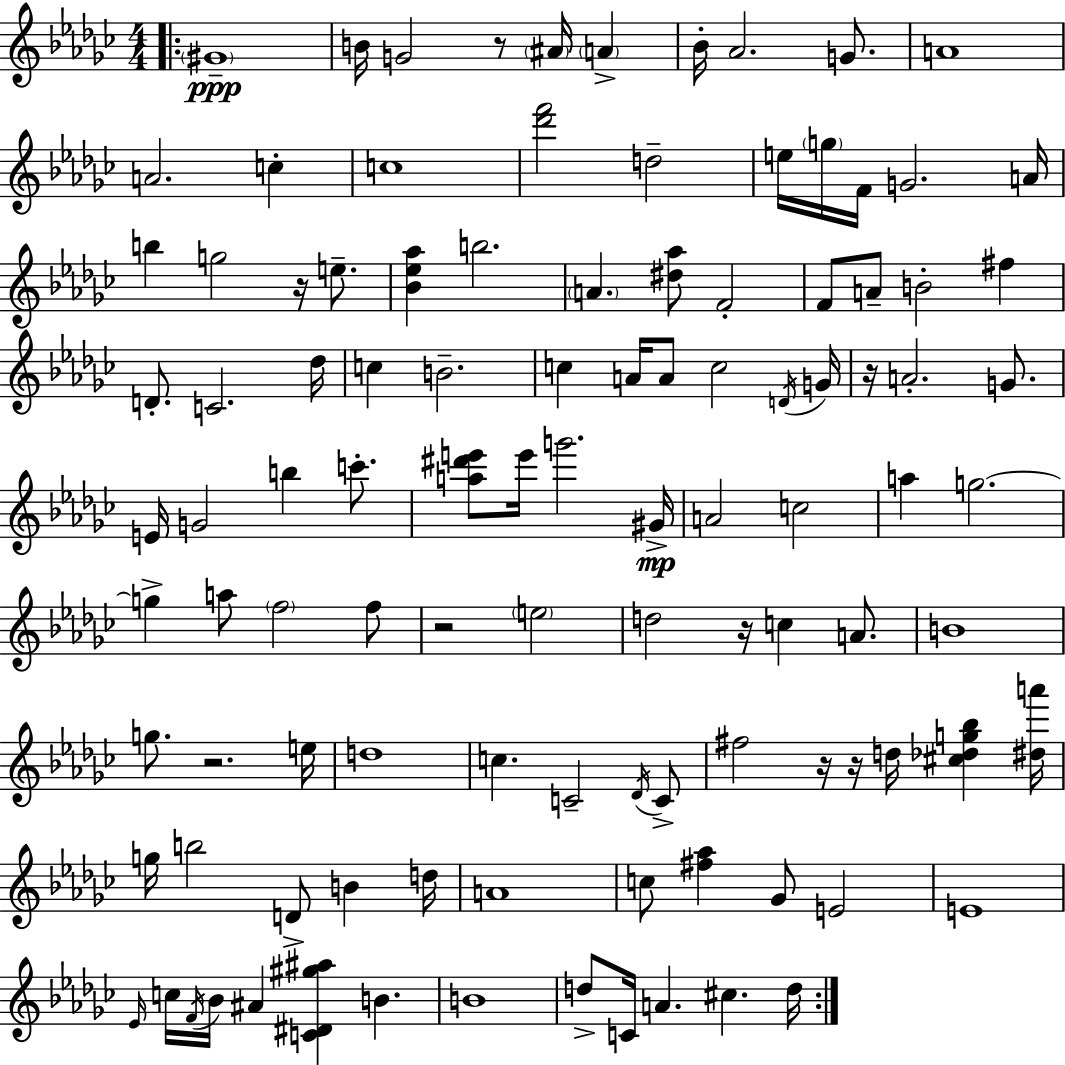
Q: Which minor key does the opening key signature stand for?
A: Eb minor